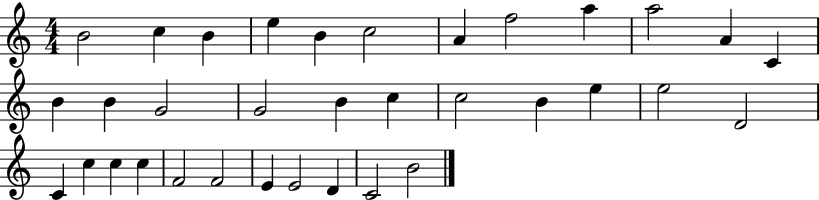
{
  \clef treble
  \numericTimeSignature
  \time 4/4
  \key c \major
  b'2 c''4 b'4 | e''4 b'4 c''2 | a'4 f''2 a''4 | a''2 a'4 c'4 | \break b'4 b'4 g'2 | g'2 b'4 c''4 | c''2 b'4 e''4 | e''2 d'2 | \break c'4 c''4 c''4 c''4 | f'2 f'2 | e'4 e'2 d'4 | c'2 b'2 | \break \bar "|."
}